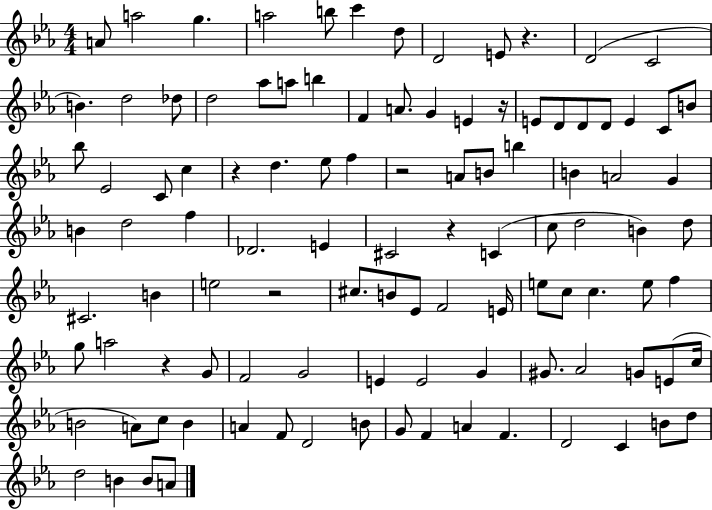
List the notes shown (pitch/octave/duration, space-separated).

A4/e A5/h G5/q. A5/h B5/e C6/q D5/e D4/h E4/e R/q. D4/h C4/h B4/q. D5/h Db5/e D5/h Ab5/e A5/e B5/q F4/q A4/e. G4/q E4/q R/s E4/e D4/e D4/e D4/e E4/q C4/e B4/e Bb5/e Eb4/h C4/e C5/q R/q D5/q. Eb5/e F5/q R/h A4/e B4/e B5/q B4/q A4/h G4/q B4/q D5/h F5/q Db4/h. E4/q C#4/h R/q C4/q C5/e D5/h B4/q D5/e C#4/h. B4/q E5/h R/h C#5/e. B4/e Eb4/e F4/h E4/s E5/e C5/e C5/q. E5/e F5/q G5/e A5/h R/q G4/e F4/h G4/h E4/q E4/h G4/q G#4/e. Ab4/h G4/e E4/e C5/s B4/h A4/e C5/e B4/q A4/q F4/e D4/h B4/e G4/e F4/q A4/q F4/q. D4/h C4/q B4/e D5/e D5/h B4/q B4/e A4/e